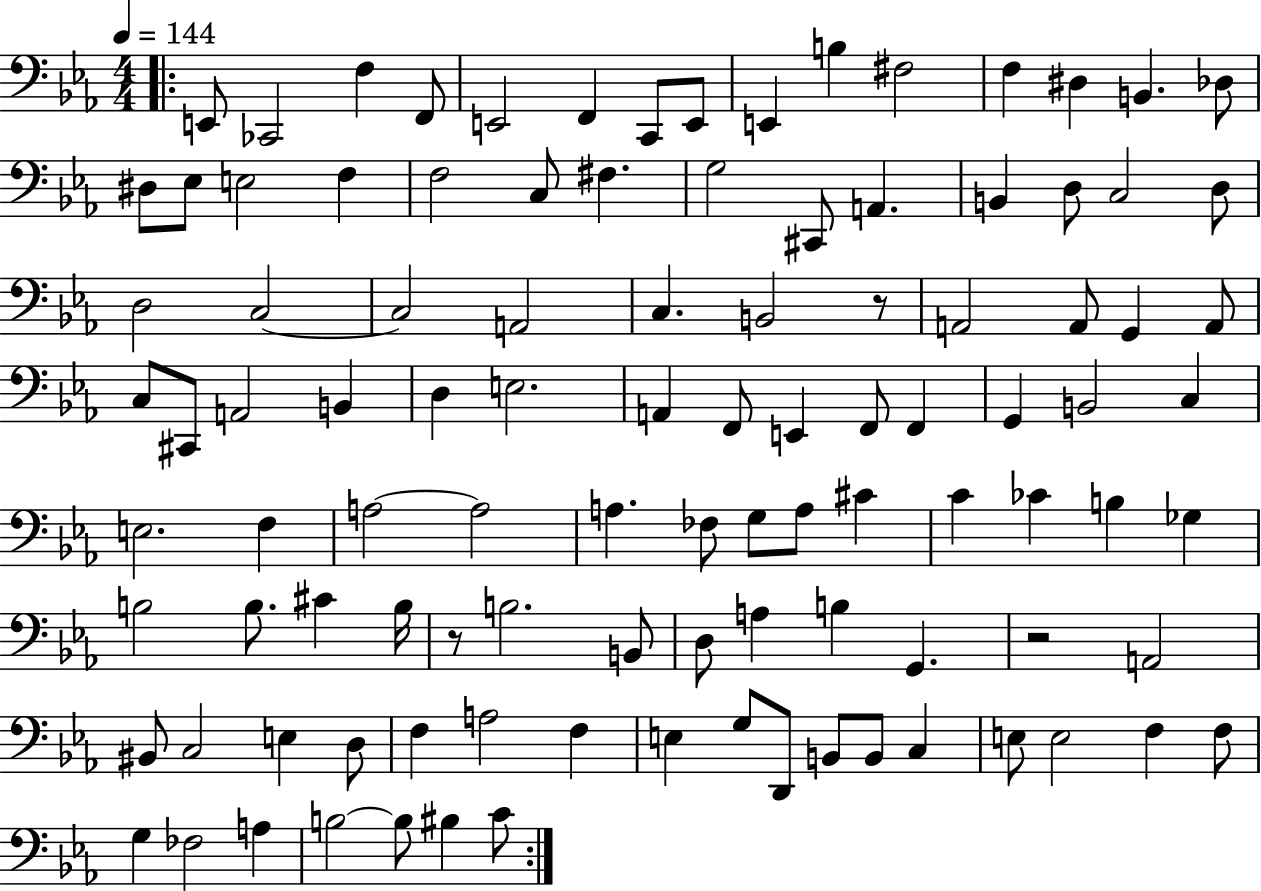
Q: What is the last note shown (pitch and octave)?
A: C4